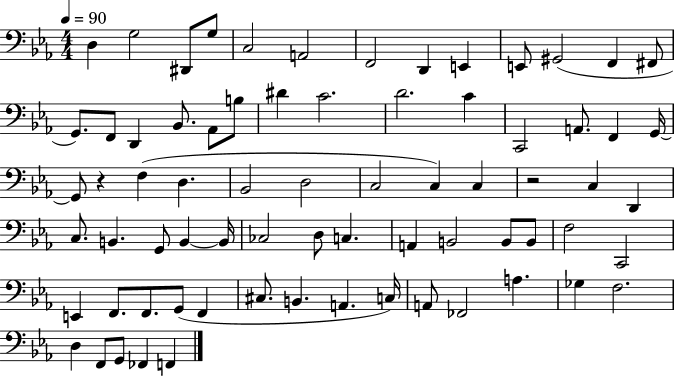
X:1
T:
M:4/4
L:1/8
Q:1/4=90
K:Eb clef=bass
D,2 G,4 ^D,, G, | C,4 =A,,4 | F,,4 D,,2 =E,,2 | =E,, (^G,,4 F,,2 ^F,, |
G,,3/2) F,, D,,2 B,,3/2 A,, =B, | ^D2 C6 | D6 C2 | C,,4 =A,,3/2 F,,2 G,,/2- |
G,, z2 (F,2 D,3 | B,,4 D,4 | C,4 C,2) C,2 | z4 C,2 D,,2 |
C,3/2 =B,,3 G,, =B,,2- =B,,/2 | _C,4 D, =C,3 | =A,,2 =B,,4 =B,, =B,, | F,4 C,,4 |
=E,,2 F,,3/2 F,,3/2 (G,, F,,2 | ^C,3/2 =B,,3 =A,,3 =C,/2) | =A,, _F,,4 =A,3 | _G,2 F,6 |
D,2 F,, G,, _F,,2 =F,,2 |]